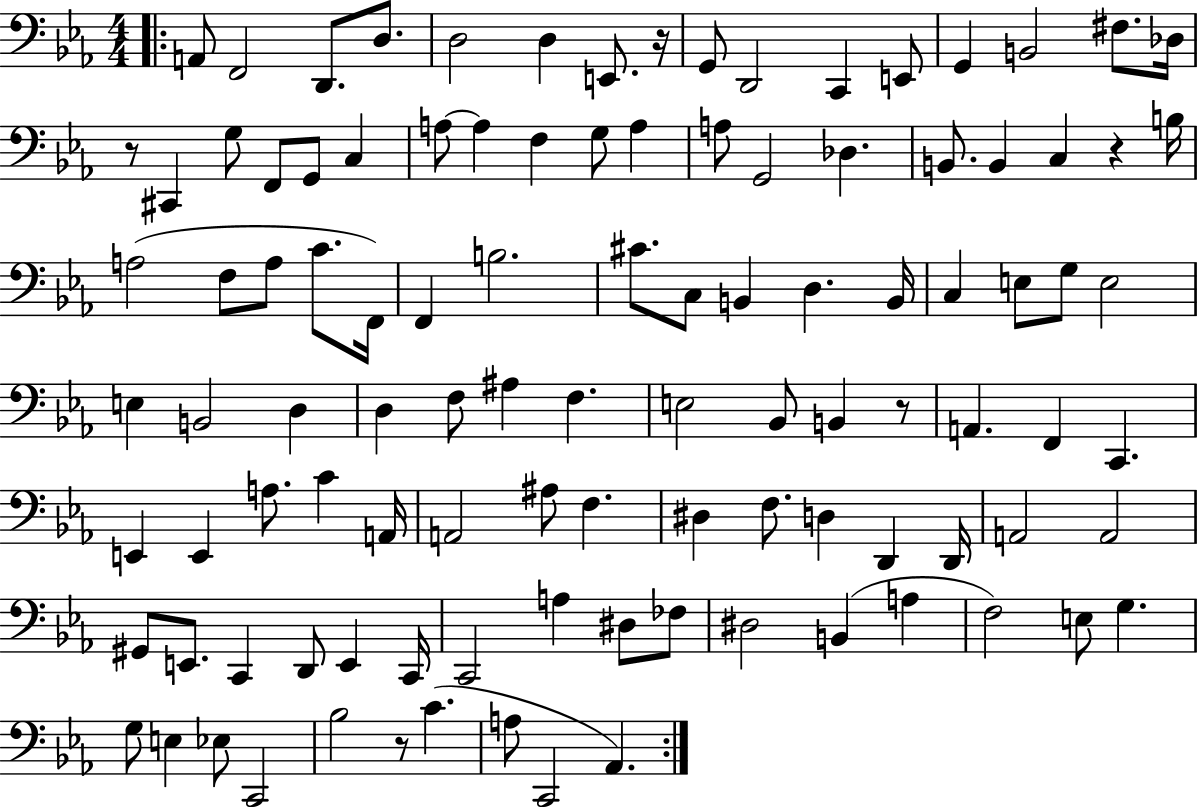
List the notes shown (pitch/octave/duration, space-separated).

A2/e F2/h D2/e. D3/e. D3/h D3/q E2/e. R/s G2/e D2/h C2/q E2/e G2/q B2/h F#3/e. Db3/s R/e C#2/q G3/e F2/e G2/e C3/q A3/e A3/q F3/q G3/e A3/q A3/e G2/h Db3/q. B2/e. B2/q C3/q R/q B3/s A3/h F3/e A3/e C4/e. F2/s F2/q B3/h. C#4/e. C3/e B2/q D3/q. B2/s C3/q E3/e G3/e E3/h E3/q B2/h D3/q D3/q F3/e A#3/q F3/q. E3/h Bb2/e B2/q R/e A2/q. F2/q C2/q. E2/q E2/q A3/e. C4/q A2/s A2/h A#3/e F3/q. D#3/q F3/e. D3/q D2/q D2/s A2/h A2/h G#2/e E2/e. C2/q D2/e E2/q C2/s C2/h A3/q D#3/e Fb3/e D#3/h B2/q A3/q F3/h E3/e G3/q. G3/e E3/q Eb3/e C2/h Bb3/h R/e C4/q. A3/e C2/h Ab2/q.